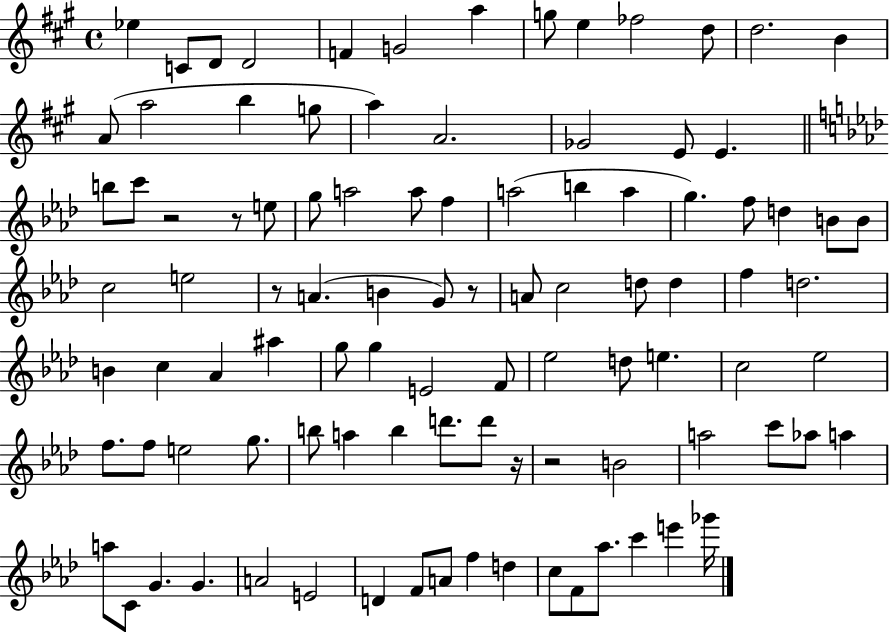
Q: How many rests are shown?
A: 6